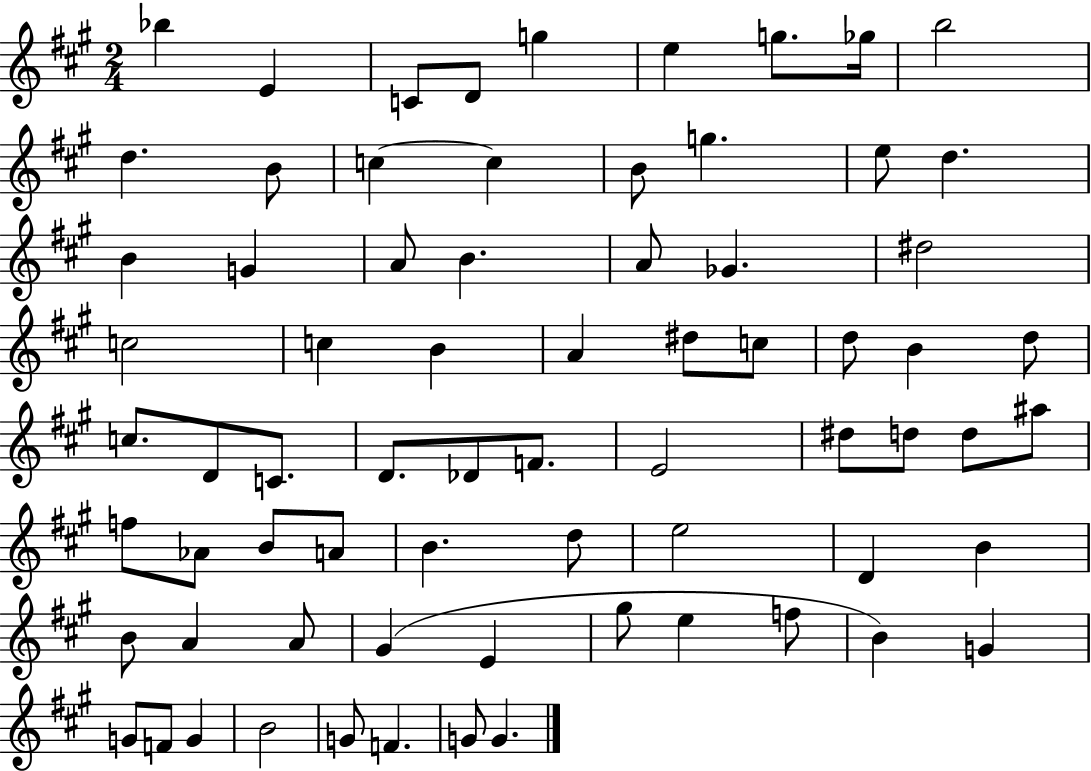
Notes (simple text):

Bb5/q E4/q C4/e D4/e G5/q E5/q G5/e. Gb5/s B5/h D5/q. B4/e C5/q C5/q B4/e G5/q. E5/e D5/q. B4/q G4/q A4/e B4/q. A4/e Gb4/q. D#5/h C5/h C5/q B4/q A4/q D#5/e C5/e D5/e B4/q D5/e C5/e. D4/e C4/e. D4/e. Db4/e F4/e. E4/h D#5/e D5/e D5/e A#5/e F5/e Ab4/e B4/e A4/e B4/q. D5/e E5/h D4/q B4/q B4/e A4/q A4/e G#4/q E4/q G#5/e E5/q F5/e B4/q G4/q G4/e F4/e G4/q B4/h G4/e F4/q. G4/e G4/q.